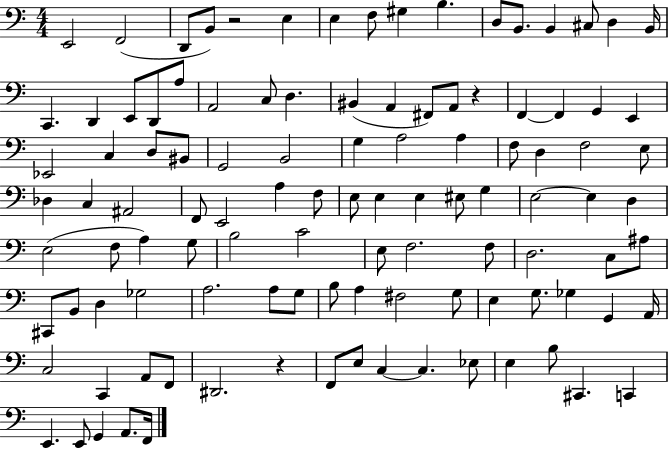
X:1
T:
M:4/4
L:1/8
K:C clef=bass
E,,4 (F,,4 | D,, B,,) z4 E,2 | E,2 F, ^G,2 B,3 | D, B,,3/2 B,,2 ^C, D,2 B,,/2 |
C,,3 D,,2 E,, D,, A, | A,,4 C, D,3 | (^B,,2 A,,2 ^F,,) A,, z2 | F,,2- F,,2 G,,2 E,,2 |
_E,,4 C,2 D, ^B,, | G,,4 B,,4 | G,2 A,4 A,2 | F, D,2 F,4 E, |
_D,2 C,2 ^A,,4 | F,, E,,4 A,2 F, | E, E,2 E,2 ^E, G,2 | E,4- E,2 D,2 |
(E,4 F, A,2) G, | B,4 C4 | E, F,6 F, | D,6 C, ^A, |
^C,, B,, D,2 _G,4 | A,6 A, G, | B, A,2 ^F,4 G, | E,2 G,3/2 _G,2 =G,,2 A,,/2 |
C,4 C,,2 A,, F,, | ^D,,6 z2 | F,, E, C,2- C,3 _E, | E,2 B, ^C,,3 =C,,2 |
E,,3 E,, G,,2 A,,3/2 F,,/2 |]